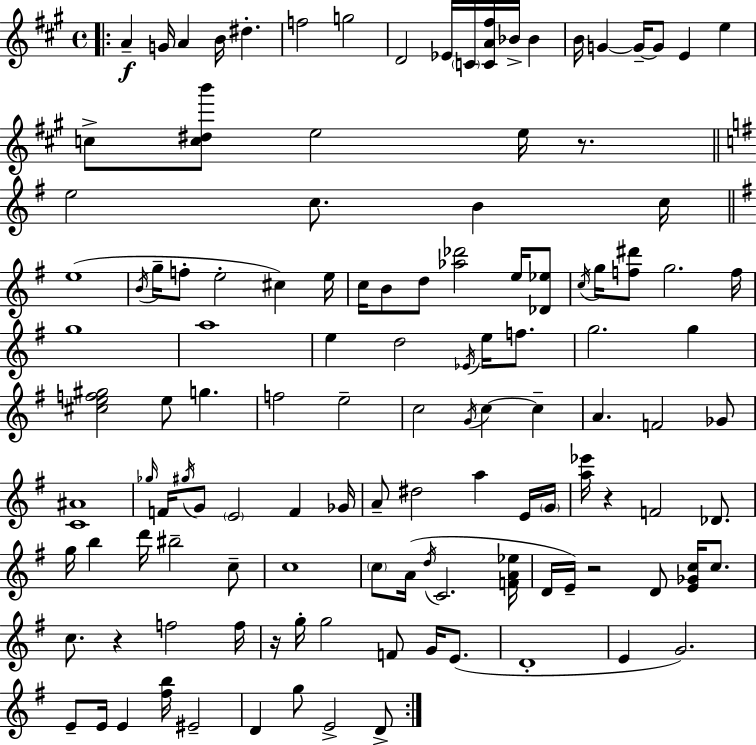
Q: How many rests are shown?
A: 5